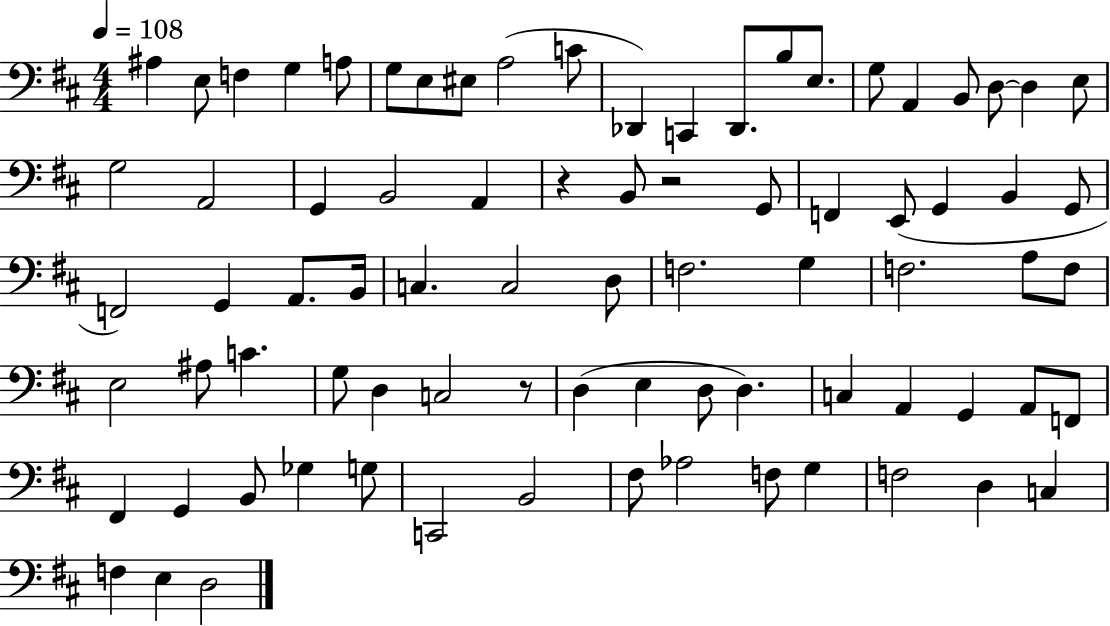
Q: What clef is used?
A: bass